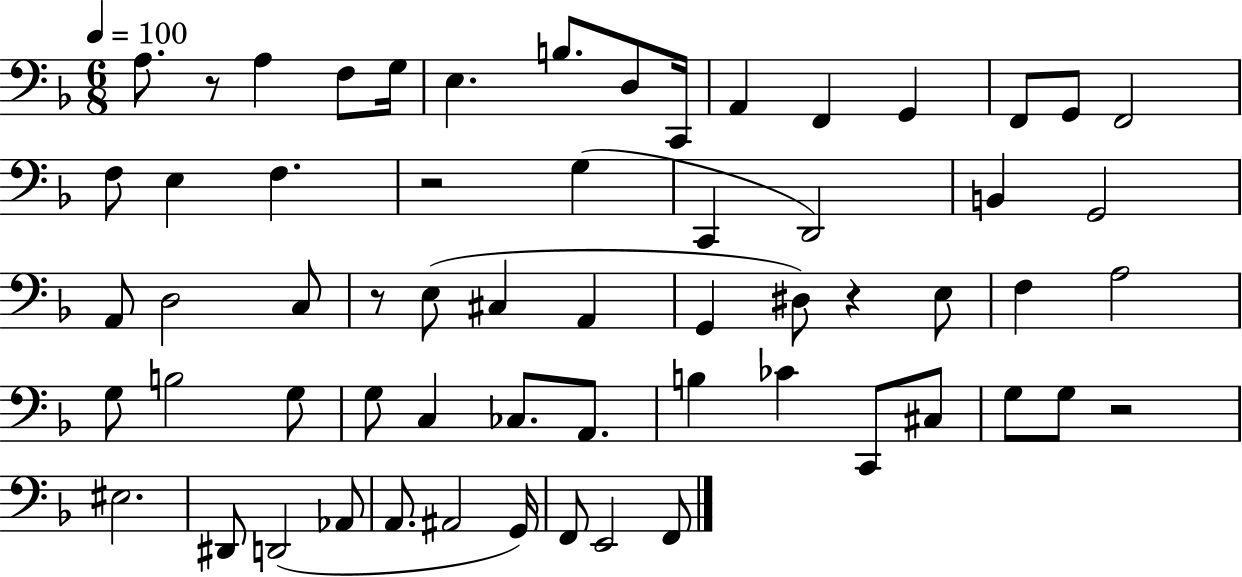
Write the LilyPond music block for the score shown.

{
  \clef bass
  \numericTimeSignature
  \time 6/8
  \key f \major
  \tempo 4 = 100
  a8. r8 a4 f8 g16 | e4. b8. d8 c,16 | a,4 f,4 g,4 | f,8 g,8 f,2 | \break f8 e4 f4. | r2 g4( | c,4 d,2) | b,4 g,2 | \break a,8 d2 c8 | r8 e8( cis4 a,4 | g,4 dis8) r4 e8 | f4 a2 | \break g8 b2 g8 | g8 c4 ces8. a,8. | b4 ces'4 c,8 cis8 | g8 g8 r2 | \break eis2. | dis,8 d,2( aes,8 | a,8. ais,2 g,16) | f,8 e,2 f,8 | \break \bar "|."
}